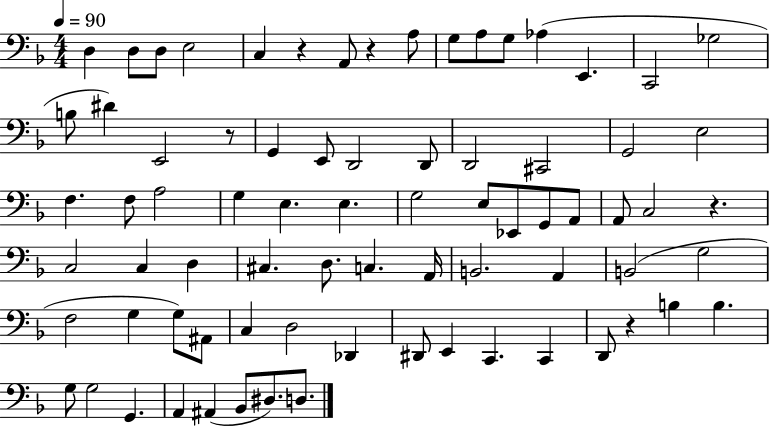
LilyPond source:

{
  \clef bass
  \numericTimeSignature
  \time 4/4
  \key f \major
  \tempo 4 = 90
  d4 d8 d8 e2 | c4 r4 a,8 r4 a8 | g8 a8 g8 aes4( e,4. | c,2 ges2 | \break b8 dis'4) e,2 r8 | g,4 e,8 d,2 d,8 | d,2 cis,2 | g,2 e2 | \break f4. f8 a2 | g4 e4. e4. | g2 e8 ees,8 g,8 a,8 | a,8 c2 r4. | \break c2 c4 d4 | cis4. d8. c4. a,16 | b,2. a,4 | b,2( g2 | \break f2 g4 g8) ais,8 | c4 d2 des,4 | dis,8 e,4 c,4. c,4 | d,8 r4 b4 b4. | \break g8 g2 g,4. | a,4 ais,4( bes,8 dis8.) d8. | \bar "|."
}